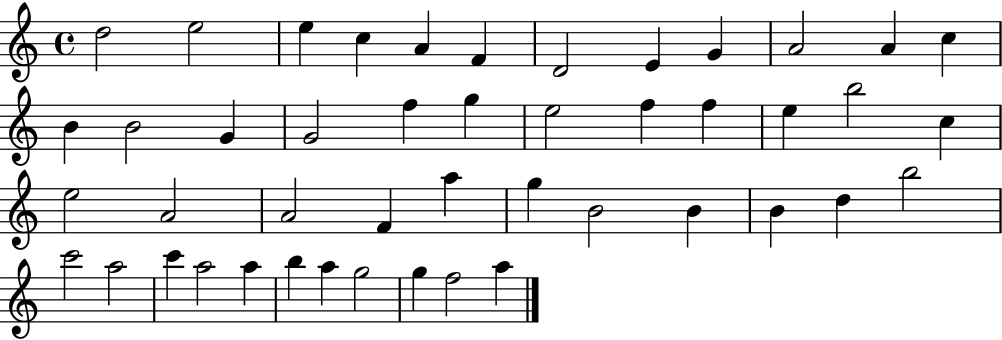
{
  \clef treble
  \time 4/4
  \defaultTimeSignature
  \key c \major
  d''2 e''2 | e''4 c''4 a'4 f'4 | d'2 e'4 g'4 | a'2 a'4 c''4 | \break b'4 b'2 g'4 | g'2 f''4 g''4 | e''2 f''4 f''4 | e''4 b''2 c''4 | \break e''2 a'2 | a'2 f'4 a''4 | g''4 b'2 b'4 | b'4 d''4 b''2 | \break c'''2 a''2 | c'''4 a''2 a''4 | b''4 a''4 g''2 | g''4 f''2 a''4 | \break \bar "|."
}